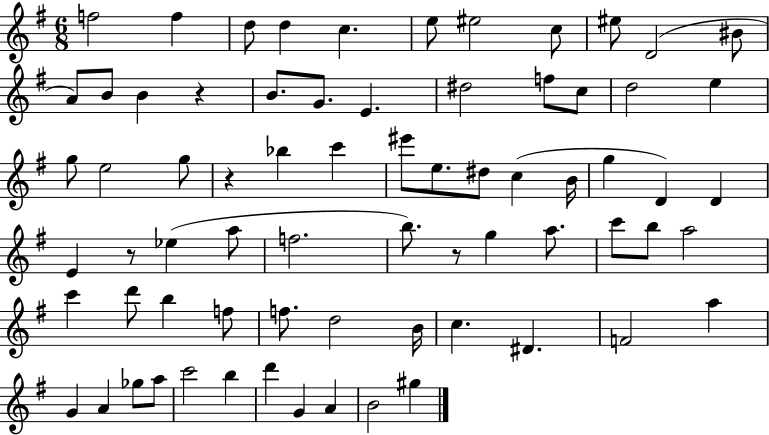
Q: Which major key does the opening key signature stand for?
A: G major